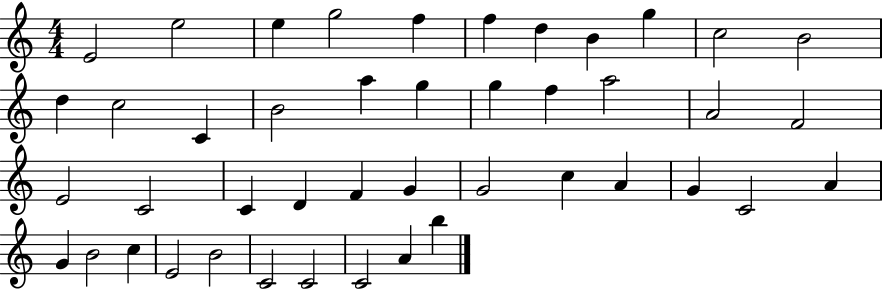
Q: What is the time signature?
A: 4/4